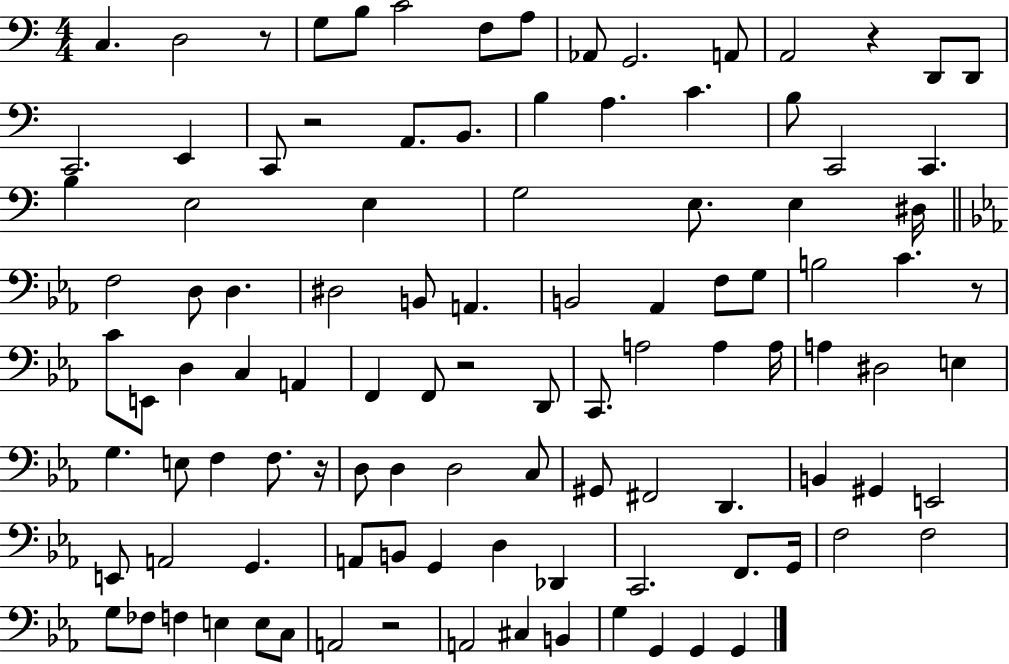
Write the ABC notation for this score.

X:1
T:
M:4/4
L:1/8
K:C clef=bass
C,3 D,4 z | G, B, C4 F, A, | _A,, G,,6 =A,, | A,,4 z2 D,, D,, |
C,,6 E,,2 | C,, z4 A,,3/2 B,,3/2 | B,2 A,3 C3 | B, C,,4 C,,3 |
B,2 E,4 E,2 | G,4 E,3/2 E,2 ^D,/2 ||
K:Cm clef=bass
F,4 D, D,3 | ^D,4 =B,, =A,,3 | =B,,4 A,,2 F, G, | =B,4 C3 z |
C =E,, D,2 C,2 =A,,2 | F,,2 F,, z4 D,, | C,,3/2 =A,4 =A,2 =A,/2 | =A,2 ^D,4 =E,2 |
G,3 =E, F,2 F,3/2 z/2 | D, D,2 D,4 C, | ^G,, ^F,,4 D,,3 | =B,,2 ^G,,2 =E,,4 |
=E,, =A,,4 G,,3 | =A,, =B,, G,,2 D,2 _D,,2 | C,,6 F,,3/2 G,,/2 | F,4 F,4 |
G, _F, =F,2 =E,2 =E, C, | =A,,4 z4 | =A,,4 ^C,2 =B,,2 | G,2 G,,2 G,,2 G,,2 |]